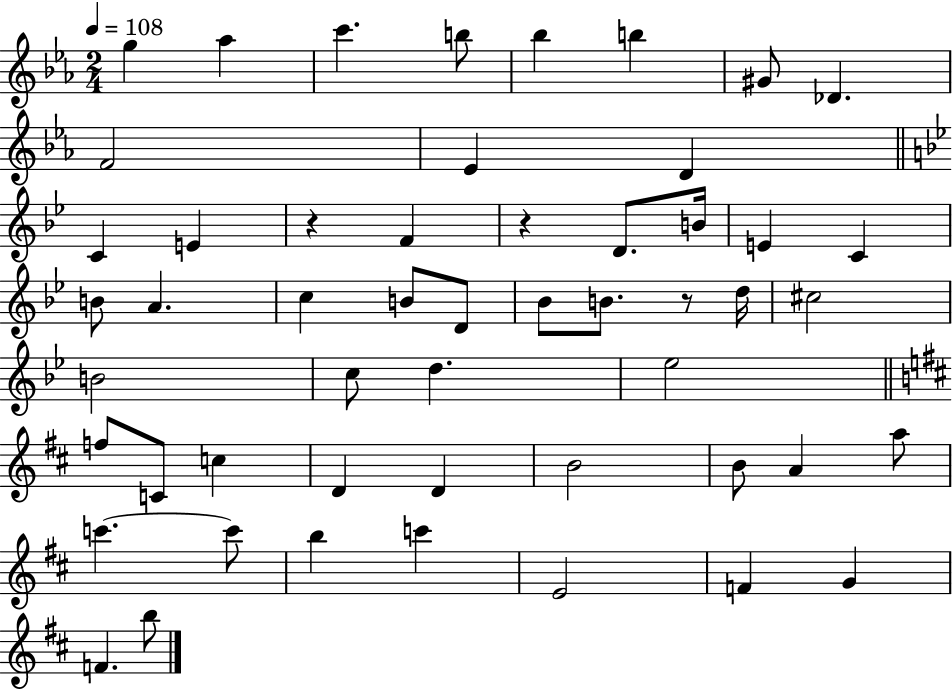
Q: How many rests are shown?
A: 3